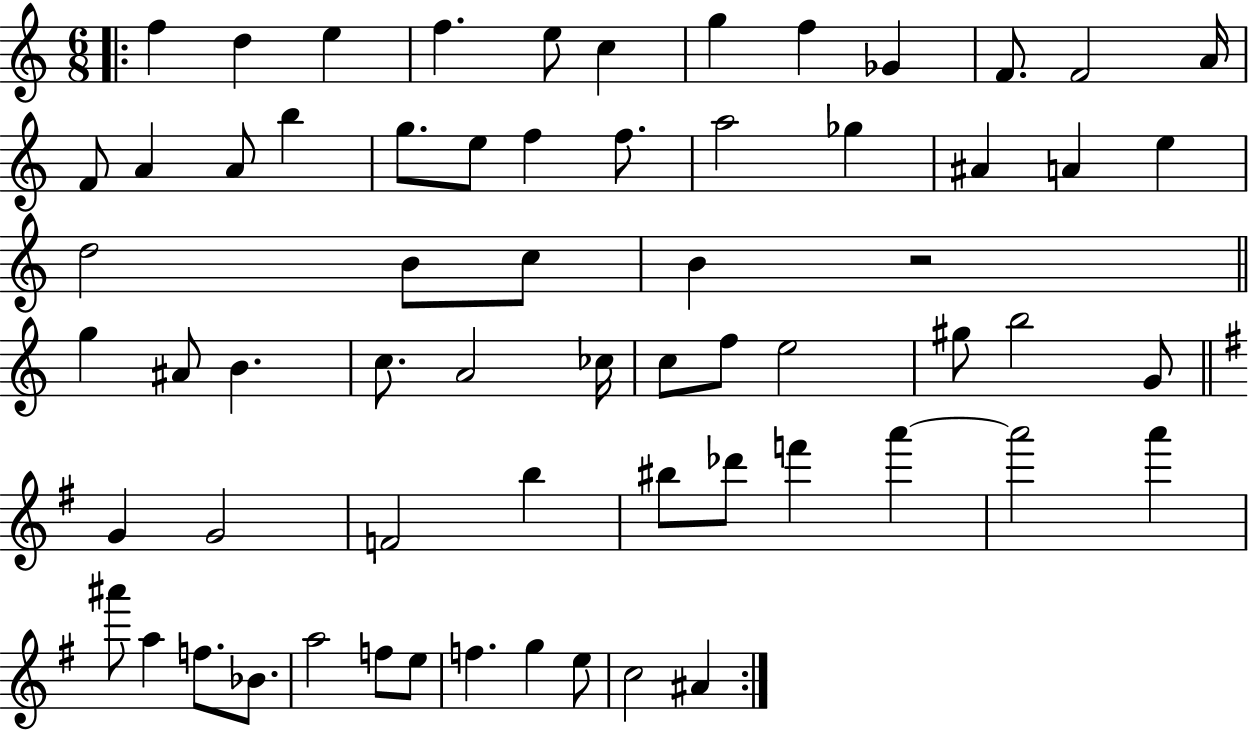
X:1
T:
M:6/8
L:1/8
K:C
|: f2 d2 e2 | f3 e c2 | g2 f2 _G2 | F3/2 F4 A/2 |
F A2 A b2 | g3/2 e f2 f3/2 | a4 _g2 | ^A2 =A2 e2 |
d4 B c | B2 z4 ||
K:C
g2 ^A B3 | c3/2 A4 _c/2 | c f e4 | ^g b4 =G ||
K:Em
G2 G4 | =F4 b2 | ^b _d' =f'2 a'2- | a'4 a'2 |
^a' =a2 =f3/2 _B3/2 | a4 =f e | =f3 g2 e | c4 ^A2 :|